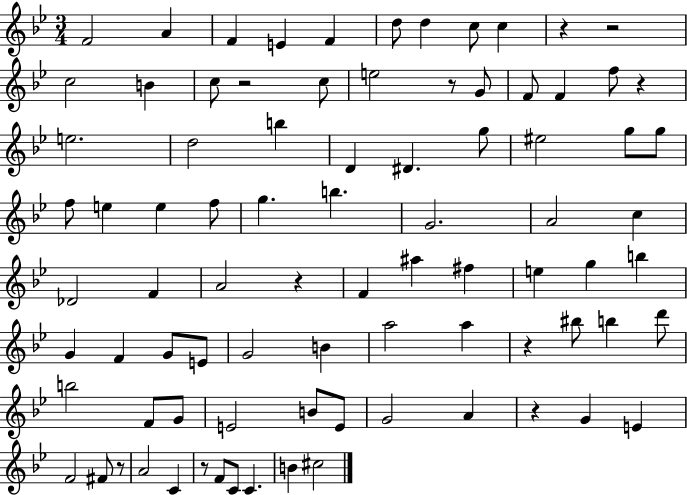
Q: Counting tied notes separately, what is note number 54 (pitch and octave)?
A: B#5